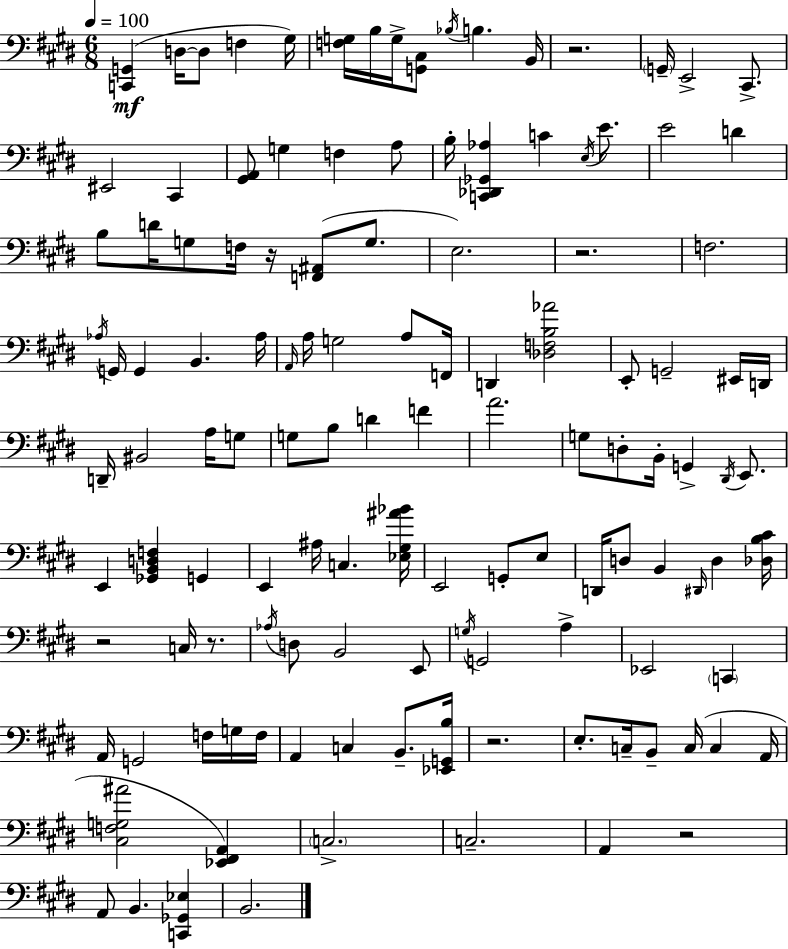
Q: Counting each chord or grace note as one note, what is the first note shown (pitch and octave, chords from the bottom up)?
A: [C2,G2]